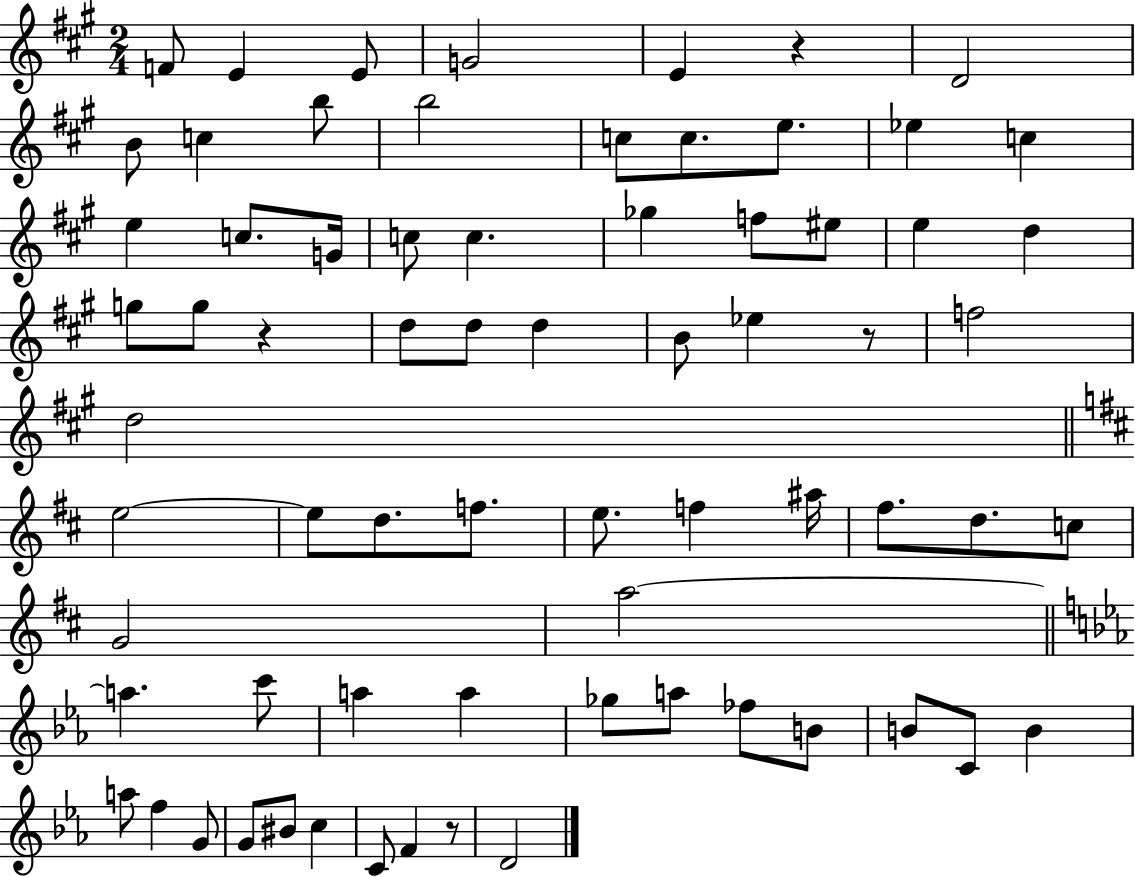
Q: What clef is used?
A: treble